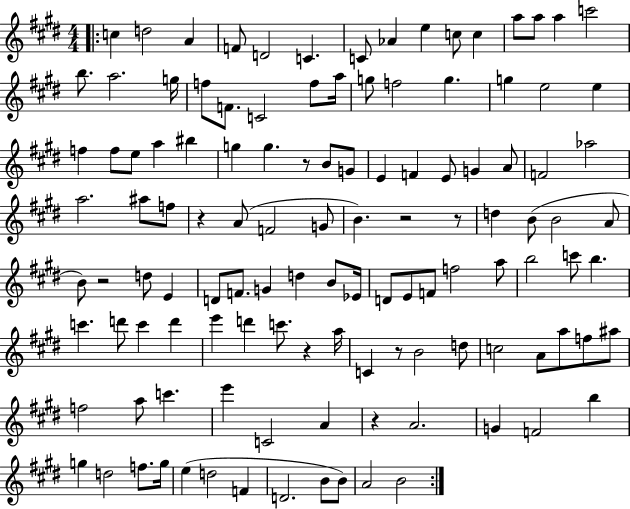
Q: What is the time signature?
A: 4/4